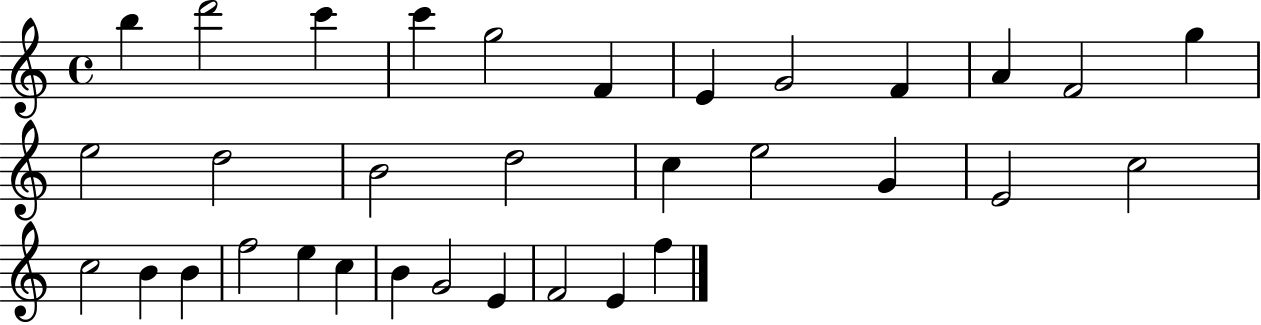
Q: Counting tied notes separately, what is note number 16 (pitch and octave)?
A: D5